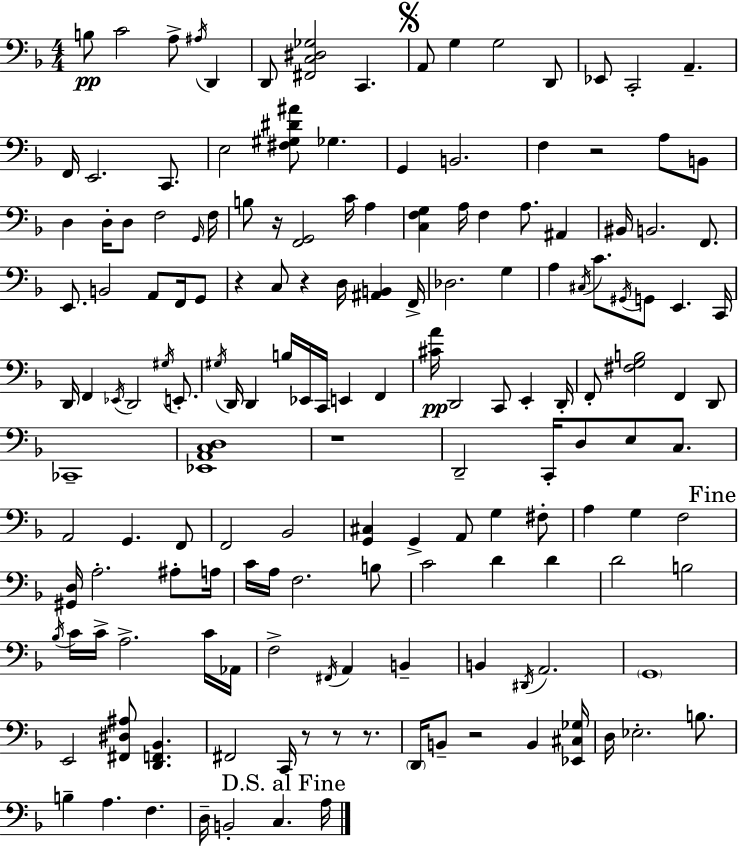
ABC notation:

X:1
T:
M:4/4
L:1/8
K:Dm clef=bass
!pp!=B, C4 !accent!A, {/^A,/2} D,,2 | D,, [^F,,C,^D,_G,]4 C,,3 !segno!| A,, G,2 G,4 D,, | _E,, .C,,4 !tenuto!A,,3 |
F,,/2 E,,6 C,,3/2 | E,4 [^F,^G,^D^A] _G,3 | G,,2 =B,,6 | F,2 z4 A, =B,, |
D,2 .D,/2 D, F,4 {G,,/2} F,/2 | =B, z/2 [F,,G,,]4 C/2 A,2 | [C,F,G,]2 A,/2 F,2 A,3/2 ^A,,2 | ^B,,/2 =B,,6 F,,3/2 |
E,,3/2 =B,,4 A,, F,,/2 G,, | z2 C, z2 D,/2 [^A,,=B,,]2 !accent!F,,/2 | _D,6 G,2 | A,2 {/^C,/2} =C3/2 {/^G,,/2} =G,, E,,3 =C,,/2 |
D,,/2 F,,2 {/_E,,/2} D,,4 {/^G,/2} .=E,,3/2 | {/^G,/2} D,,/2 D,,2 =B,/2 _E,,/2 C,,/2 =E,,2 F,,2 | !pp![^CA]/2 D,,4 =C,, .E,,2 .D,,/2 | .F,, [^F,G,=B,]4 =F,,2 D,, |
!tenuto!_C,,8 | [_E,,A,,C,D,]8 | z8 | !tenuto!D,,4 .C,,/2 D, E, C,3/2 |
A,,4 G,,3 F,, | F,,4 B,,4 | [G,,^C,]2 !accent!G,,2 A,, G,2 .^F, | A,2 G,2 F,4 "^Fine"|
[^G,,D,]/2 .A,6 .^A, =A,/2 | C/2 A,/2 F,6 =B, | C4 D2 D2 | D4 =B,4 |
{/B,/2} C/2 !accent!C/2 !accent!A,6 C/2 _A,,/2 | !accent!F,4 {/^F,,/2} A,,2 !tenuto!=B,,2 | =B,,2 {/^D,,/2} A,,6 | G,,8 |
E,,4 [^F,,^D,^A,] [=D,,=F,,B,,]3 | ^F,,4 C,,/2 z z z3/2 | D,,/2 !tenuto!=B,, z4 =B,,2 [_E,,^C,_G,]/2 | D,/2 ._E,6 =B,3/2 |
!tenuto!=B,2 A,3 F,3 | !tenuto!D,/2 .=B,,4 C,3 A,/2 "^D.S. al Fine"|]